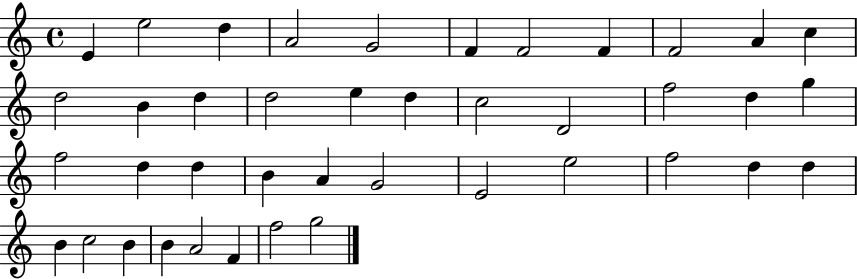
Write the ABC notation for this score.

X:1
T:
M:C
L:1/8
K:C
E2 e4 d2 | A4 G4 | F2 F4 F2 | F4 A2 c2 |
d4 B2 d2 | d4 e2 d2 | c4 D4 | f4 d2 g2 |
f4 d2 d2 | B2 A2 G4 | E4 e4 | f4 d2 d2 |
B2 c4 B2 | B2 A4 F2 | f4 g4 |]